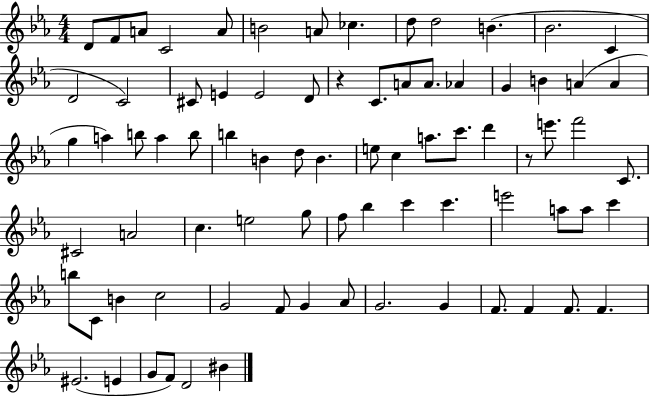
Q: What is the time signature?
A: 4/4